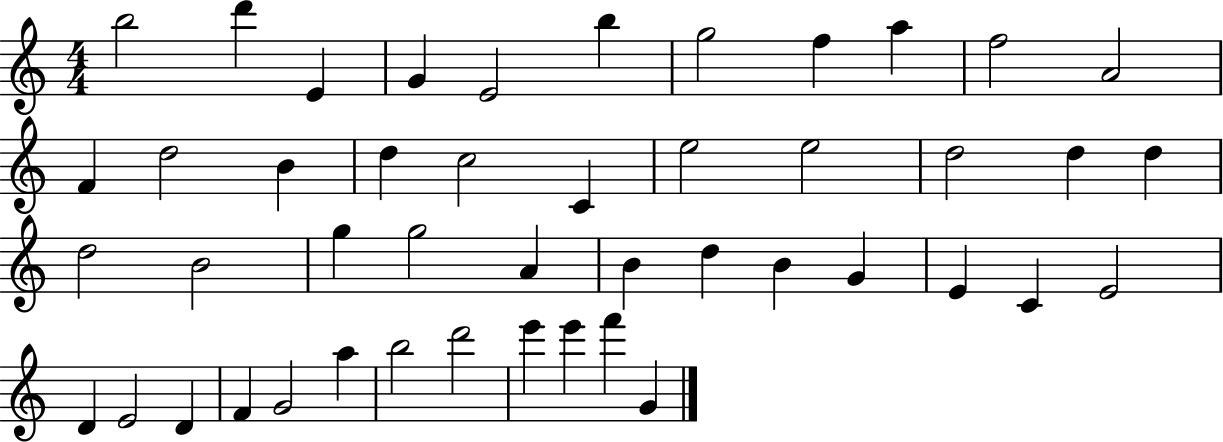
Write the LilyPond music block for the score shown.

{
  \clef treble
  \numericTimeSignature
  \time 4/4
  \key c \major
  b''2 d'''4 e'4 | g'4 e'2 b''4 | g''2 f''4 a''4 | f''2 a'2 | \break f'4 d''2 b'4 | d''4 c''2 c'4 | e''2 e''2 | d''2 d''4 d''4 | \break d''2 b'2 | g''4 g''2 a'4 | b'4 d''4 b'4 g'4 | e'4 c'4 e'2 | \break d'4 e'2 d'4 | f'4 g'2 a''4 | b''2 d'''2 | e'''4 e'''4 f'''4 g'4 | \break \bar "|."
}